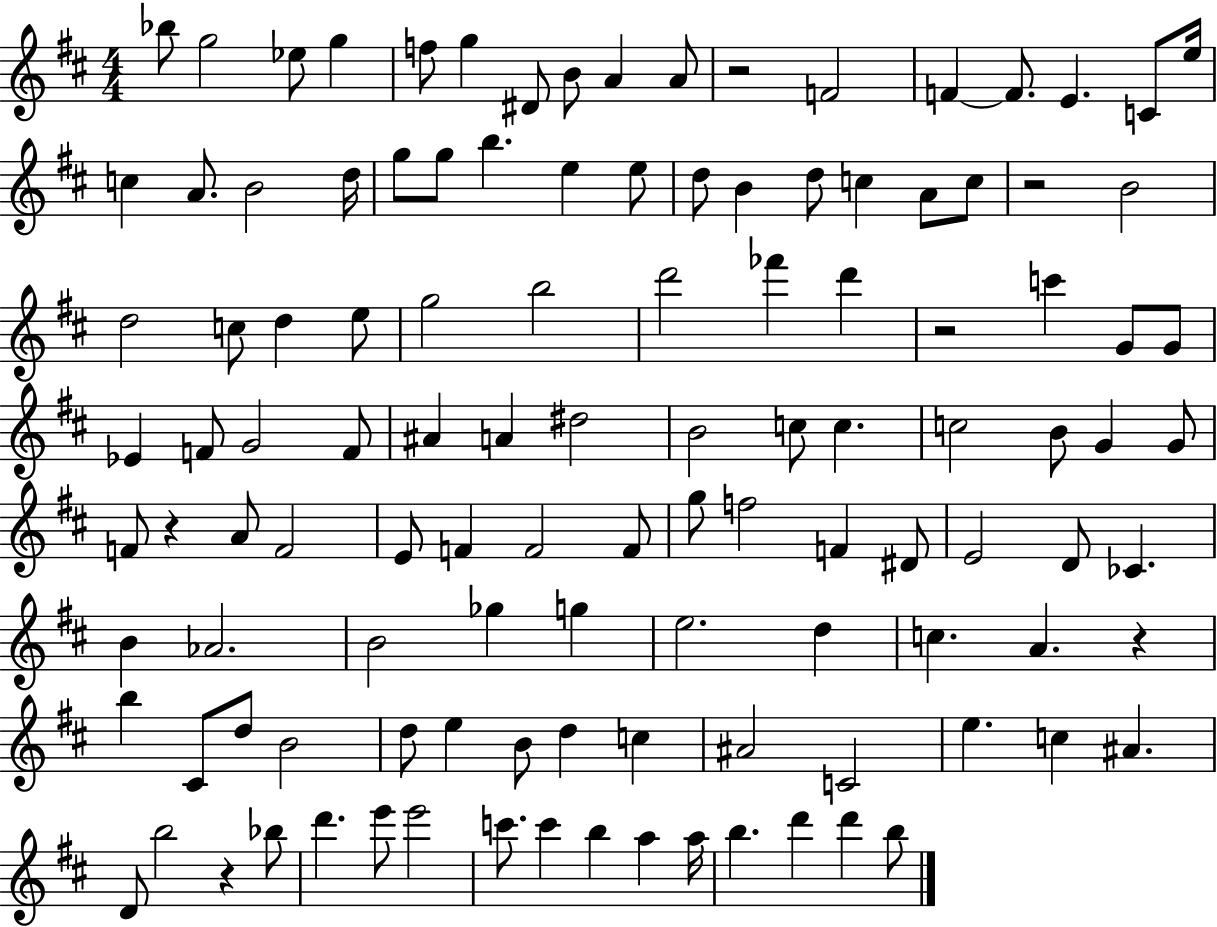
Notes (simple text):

Bb5/e G5/h Eb5/e G5/q F5/e G5/q D#4/e B4/e A4/q A4/e R/h F4/h F4/q F4/e. E4/q. C4/e E5/s C5/q A4/e. B4/h D5/s G5/e G5/e B5/q. E5/q E5/e D5/e B4/q D5/e C5/q A4/e C5/e R/h B4/h D5/h C5/e D5/q E5/e G5/h B5/h D6/h Fb6/q D6/q R/h C6/q G4/e G4/e Eb4/q F4/e G4/h F4/e A#4/q A4/q D#5/h B4/h C5/e C5/q. C5/h B4/e G4/q G4/e F4/e R/q A4/e F4/h E4/e F4/q F4/h F4/e G5/e F5/h F4/q D#4/e E4/h D4/e Cb4/q. B4/q Ab4/h. B4/h Gb5/q G5/q E5/h. D5/q C5/q. A4/q. R/q B5/q C#4/e D5/e B4/h D5/e E5/q B4/e D5/q C5/q A#4/h C4/h E5/q. C5/q A#4/q. D4/e B5/h R/q Bb5/e D6/q. E6/e E6/h C6/e. C6/q B5/q A5/q A5/s B5/q. D6/q D6/q B5/e